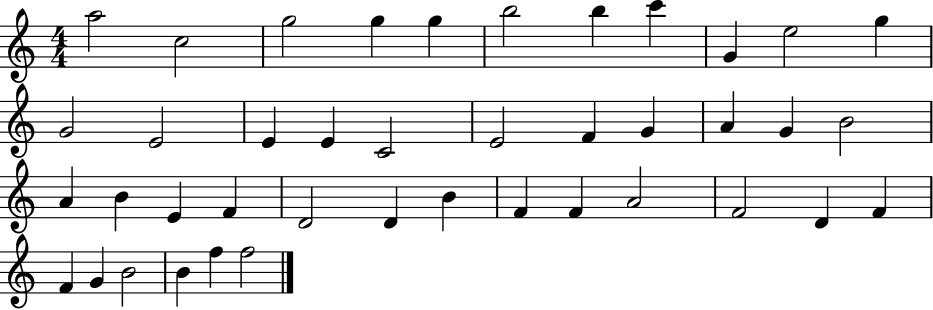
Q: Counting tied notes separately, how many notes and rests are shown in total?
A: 41